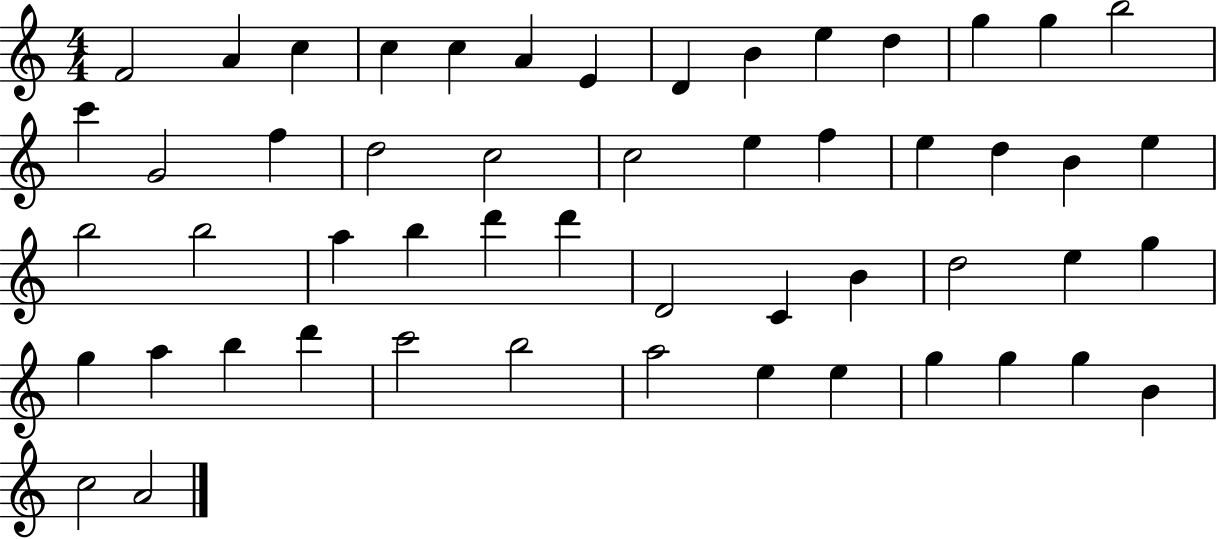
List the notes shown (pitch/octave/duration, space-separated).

F4/h A4/q C5/q C5/q C5/q A4/q E4/q D4/q B4/q E5/q D5/q G5/q G5/q B5/h C6/q G4/h F5/q D5/h C5/h C5/h E5/q F5/q E5/q D5/q B4/q E5/q B5/h B5/h A5/q B5/q D6/q D6/q D4/h C4/q B4/q D5/h E5/q G5/q G5/q A5/q B5/q D6/q C6/h B5/h A5/h E5/q E5/q G5/q G5/q G5/q B4/q C5/h A4/h